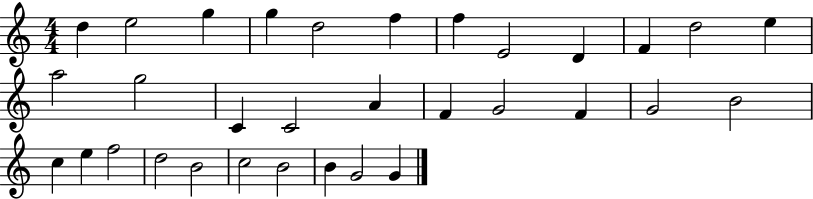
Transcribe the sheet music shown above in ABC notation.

X:1
T:
M:4/4
L:1/8
K:C
d2 e4 g2 | g2 d4 f2 | f2 E4 D2 | F2 d4 e2 |
a4 g4 | C2 C4 A2 | F2 G4 F2 | G4 B4 |
c2 e2 f4 | d4 B4 | c4 B4 | B2 G4 G2 |]